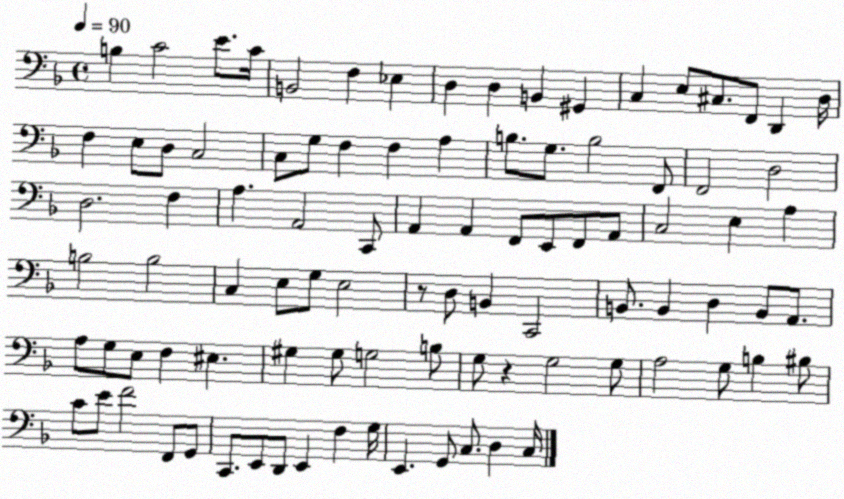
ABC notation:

X:1
T:
M:C
L:1/8
Q:1/4=90
K:F clef=bass
=B,2 C4 E3/2 C/2 | =B,,4 F,2 _E,2 | D,2 D,2 =B,,2 ^G,,2 | C,2 E, ^C,3/2 F,, D,,2 D,/2 |
F,2 E, D, C,4 | C, G, F,2 F,2 A,2 | =B,3/2 G,3/2 =B,4 F,, | F,,4 D,4 |
D,6 F,2 | A,3 A,,4 C,, | A,,2 A,,2 F,, E,, F,, A,, | C,4 E,2 A,2 |
=B,4 =B,4 | C,2 E, G, E,4 | z D, =B,,2 C,,4 | =B,,3/2 =B,,2 D,2 =B,, A,,3/2 |
A, G, E, F,2 ^E,3 | ^G,2 ^G, =G,4 =B, | G, z2 G,4 G, | A,4 G, =B,2 ^B, |
C E F4 F,, G,, | C,,3/2 E,, D,, E,,2 F,2 G,/2 | E,,3 G,, C,3/2 D,2 C,/2 |]